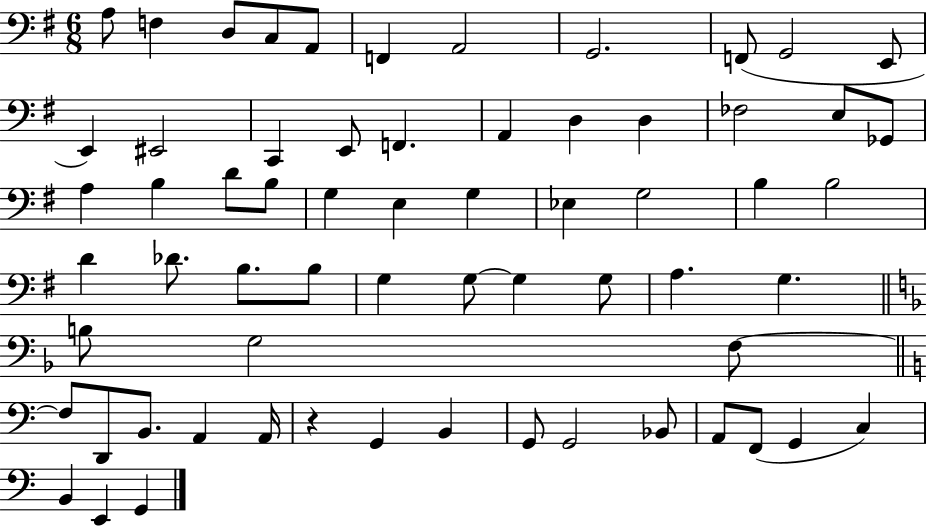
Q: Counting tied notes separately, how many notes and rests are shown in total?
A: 64